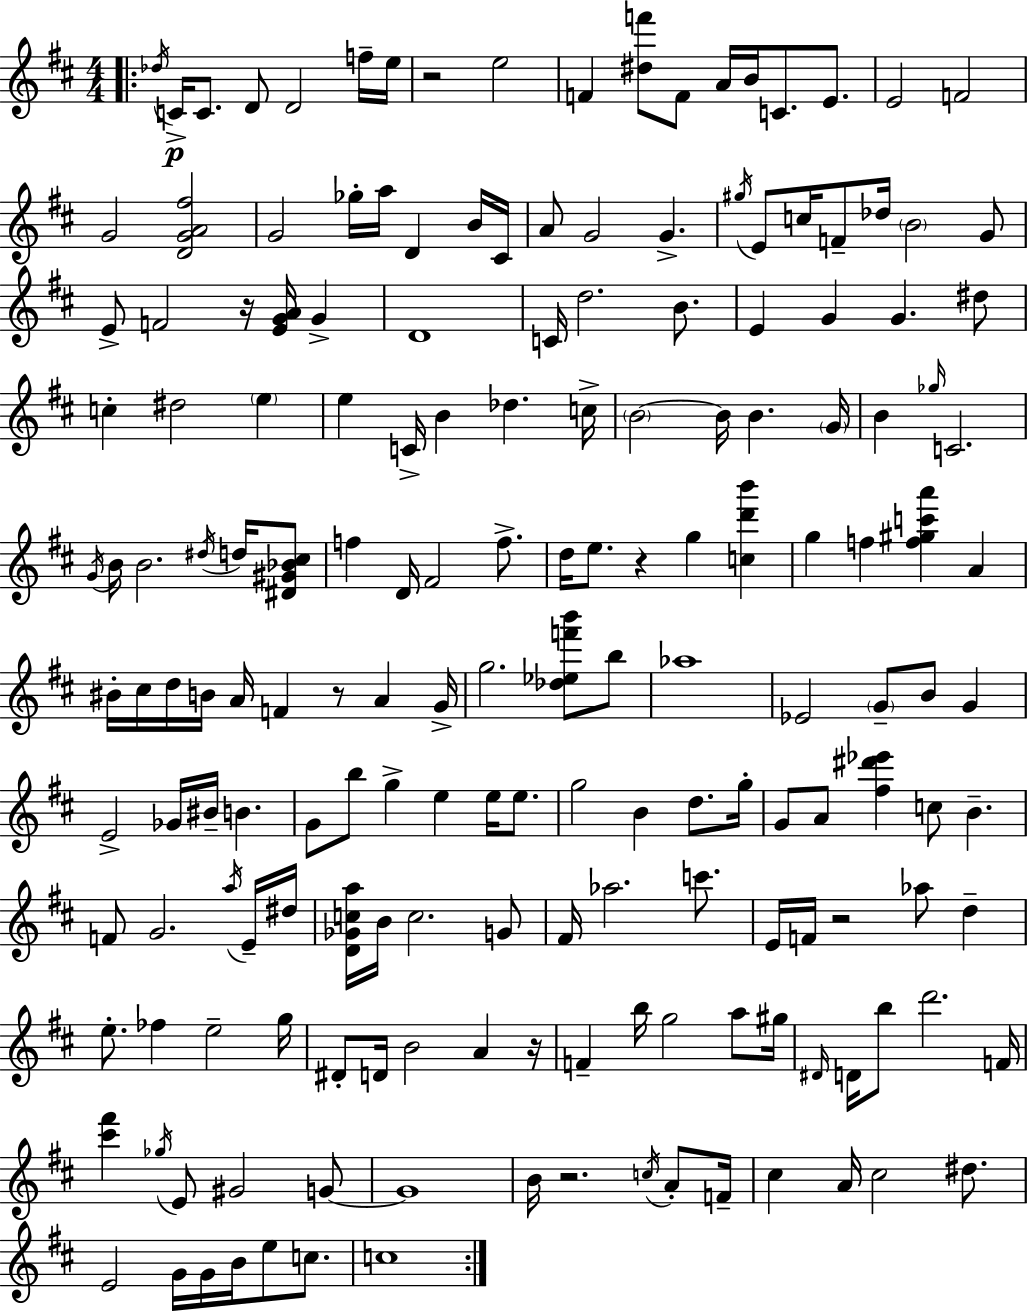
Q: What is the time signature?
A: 4/4